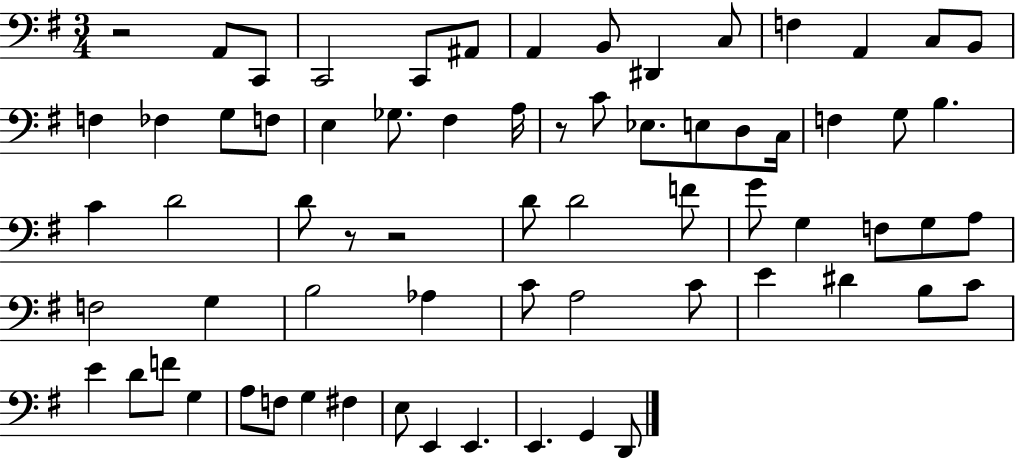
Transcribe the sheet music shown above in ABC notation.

X:1
T:
M:3/4
L:1/8
K:G clef=bass
z4 A,, C,, | C,,4 C,, ^A,, | A,,2 B,, ^D,,2 C, | =F,2 A,,2 C, B,, |
=F,2 _F,2 G, =F, | E,2 _G,3/2 F,2 A,/2 | z C _E,3/2 =E, D, C,/2 | =F,2 G, B,3 |
C2 D4 | D z z4 | D D4 =F | G G,2 =F, G, A, |
=F,4 G,2 | B,4 _A,2 | C A,4 C | E2 ^D2 B, C |
E2 D =F G,2 | A, =F, G,2 ^F,2 | E, E,,2 E,,3 | E,,3 G,,2 D,, |]